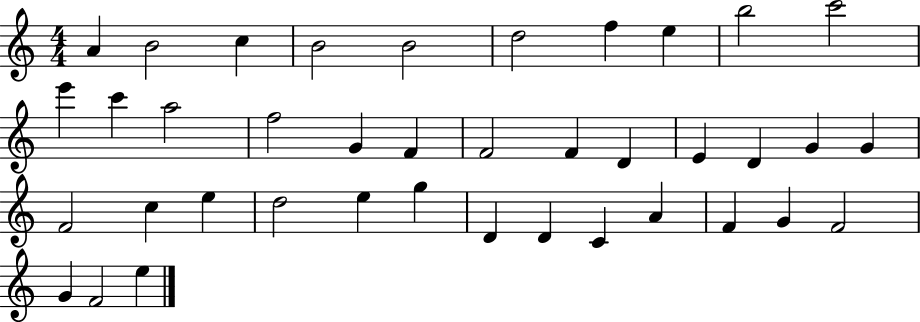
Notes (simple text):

A4/q B4/h C5/q B4/h B4/h D5/h F5/q E5/q B5/h C6/h E6/q C6/q A5/h F5/h G4/q F4/q F4/h F4/q D4/q E4/q D4/q G4/q G4/q F4/h C5/q E5/q D5/h E5/q G5/q D4/q D4/q C4/q A4/q F4/q G4/q F4/h G4/q F4/h E5/q